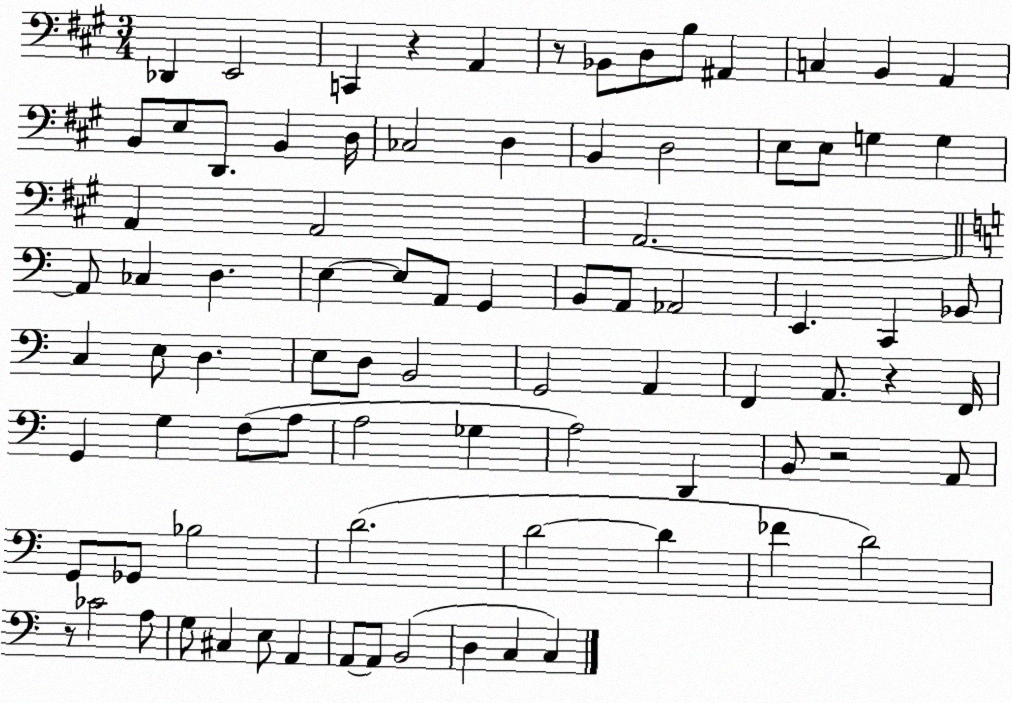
X:1
T:
M:3/4
L:1/8
K:A clef=bass
_D,,2 E,,4 | =C,,2 z2 A,,2 | z _B,, D, =B, ^A,,2 | =C,2 B,,2 A,,2 |
B,, E, D,,3/2 B,,2 D,/2 | _C,4 D,2 | B,,2 D,4 | E, E, =G,2 =G,2 |
A,,2 A,,4 | A,,6- ||
K:C clef=bass
A,, _C,2 D,3 | E,2- E, A,, G,,2 | B,, A,, _A,,4 | E,,3 C,,2 _B,, |
C,2 E, D,3 | E, D, B,,4 | G,,4 A,,2 | F,,2 A,,3/2 z2 F,,/2 |
G,,2 G,2 (F, A, | A,4 _G,2 | A,4) D,,2 | B,, z4 A,, |
G,, _G,, _B,4 | (D6 | D4- D2 | _F2 D4) |
z _C4 A, | G, ^C,2 E, A,,2 | A,,- A,, (B,,4 | D,2 C,2 C,2) |]